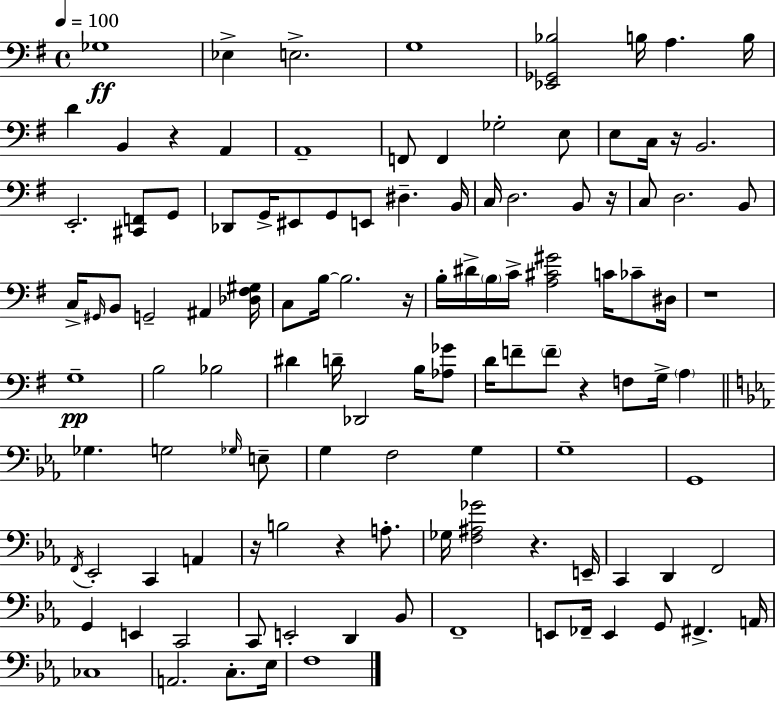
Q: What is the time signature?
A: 4/4